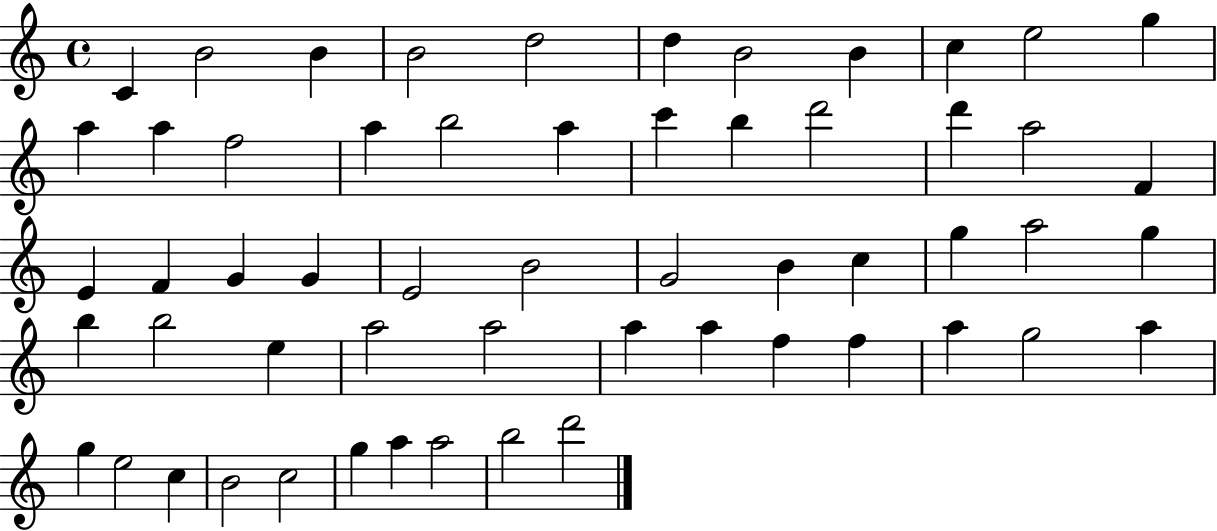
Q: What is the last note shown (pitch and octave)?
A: D6